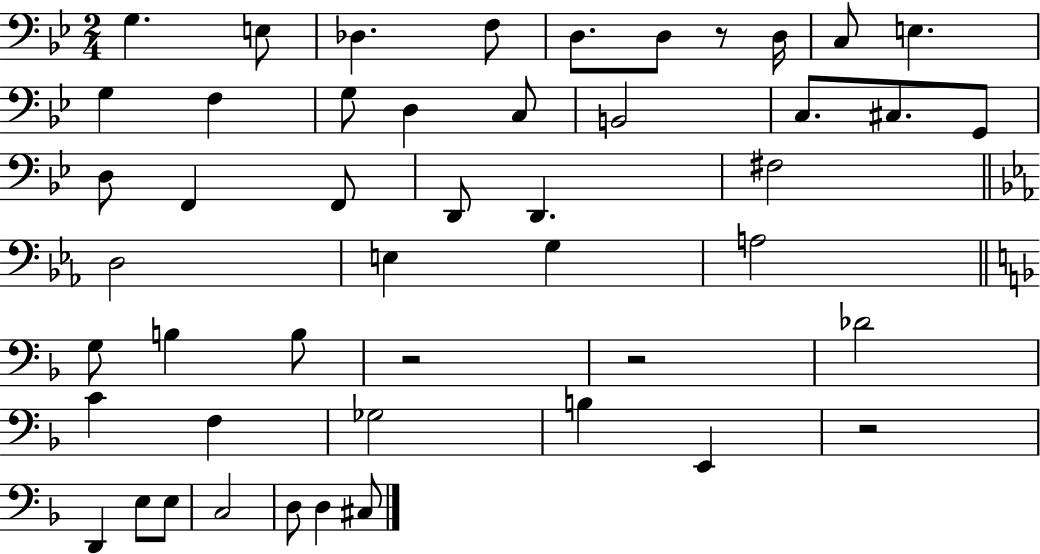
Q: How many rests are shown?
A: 4